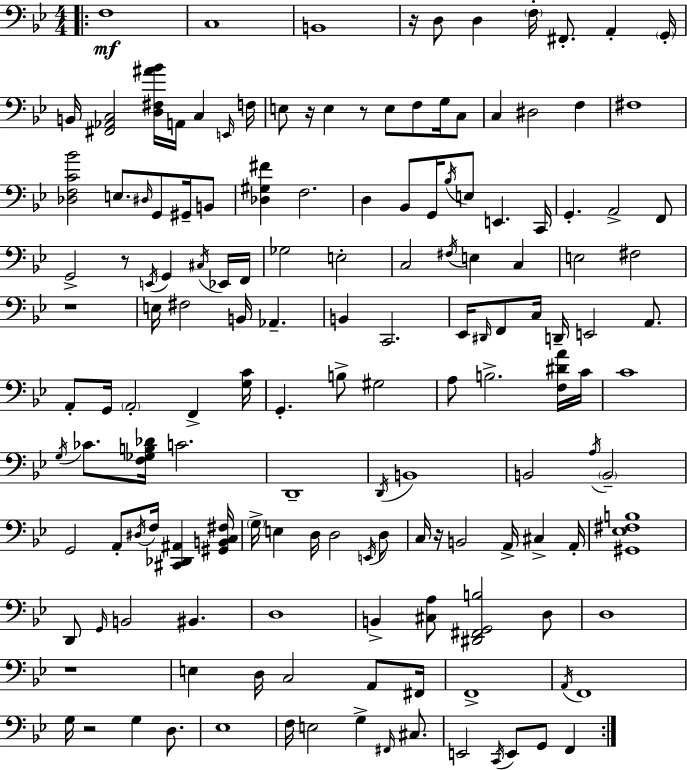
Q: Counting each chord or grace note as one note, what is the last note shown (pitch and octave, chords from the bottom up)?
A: F2